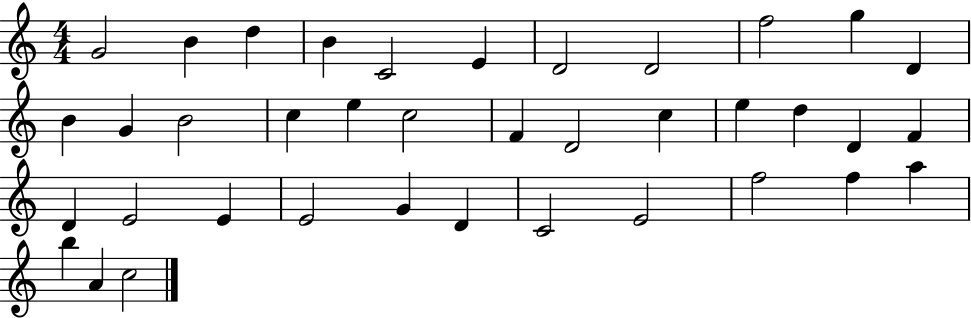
G4/h B4/q D5/q B4/q C4/h E4/q D4/h D4/h F5/h G5/q D4/q B4/q G4/q B4/h C5/q E5/q C5/h F4/q D4/h C5/q E5/q D5/q D4/q F4/q D4/q E4/h E4/q E4/h G4/q D4/q C4/h E4/h F5/h F5/q A5/q B5/q A4/q C5/h